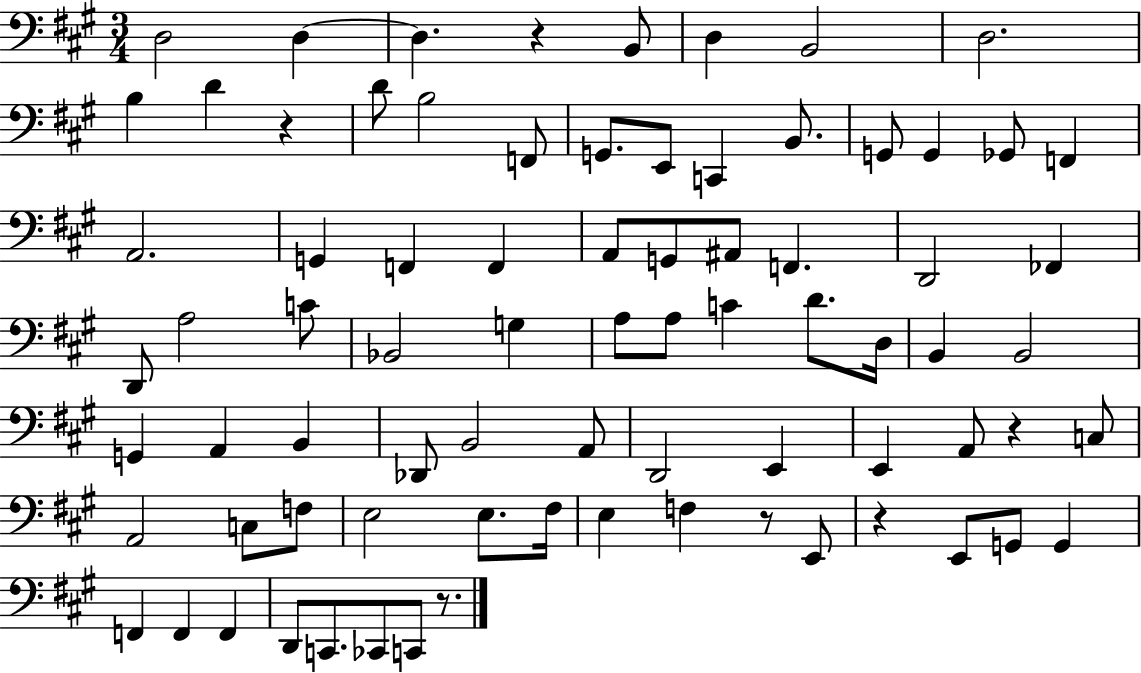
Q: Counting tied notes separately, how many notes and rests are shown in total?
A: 78